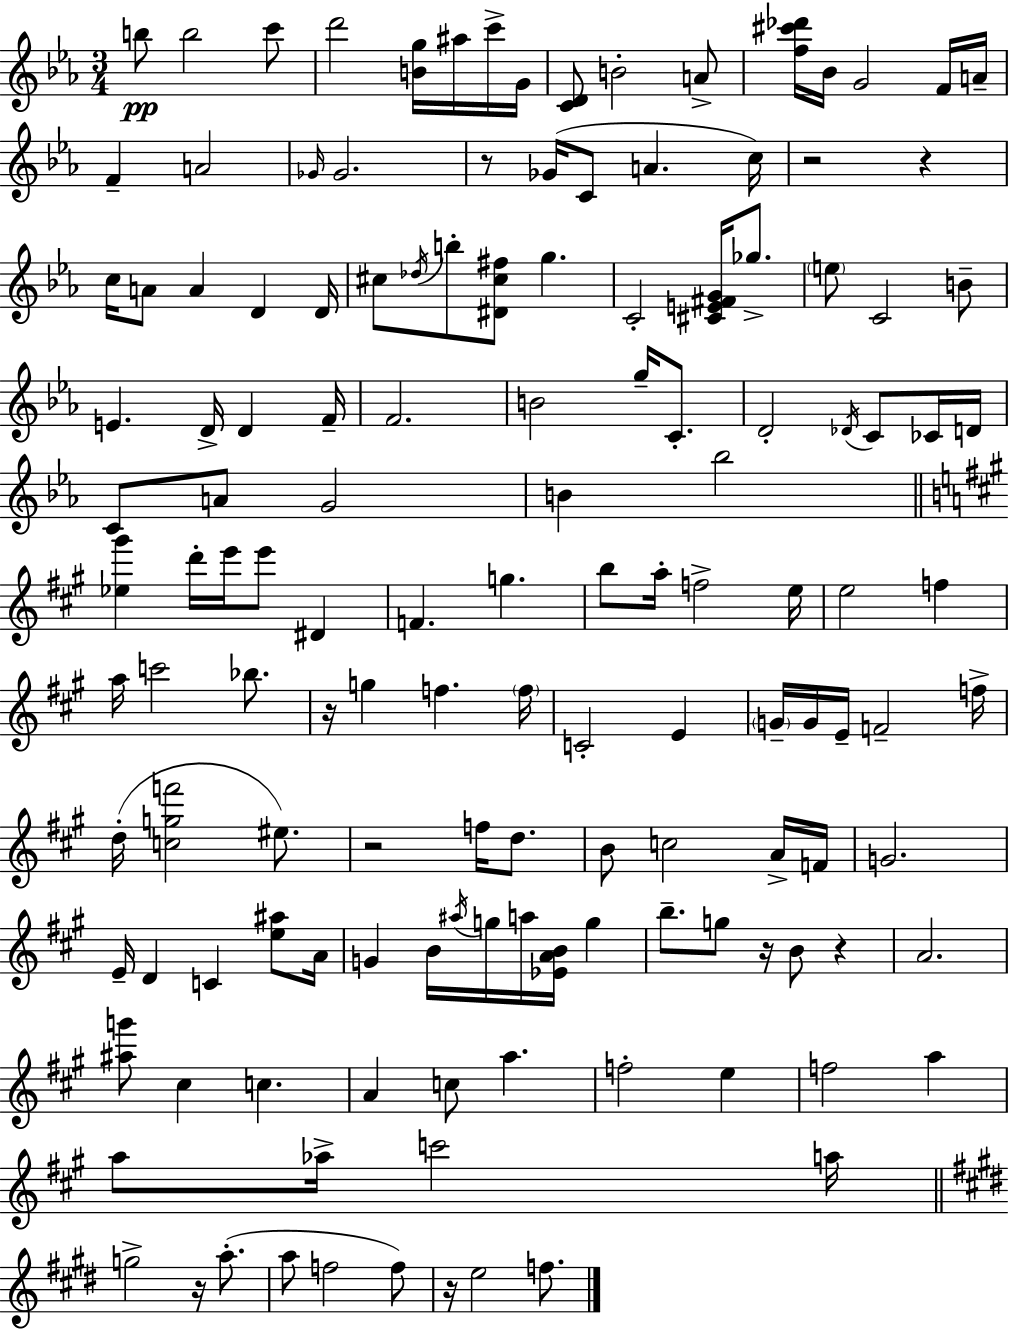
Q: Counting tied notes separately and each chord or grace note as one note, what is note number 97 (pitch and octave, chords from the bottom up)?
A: C4